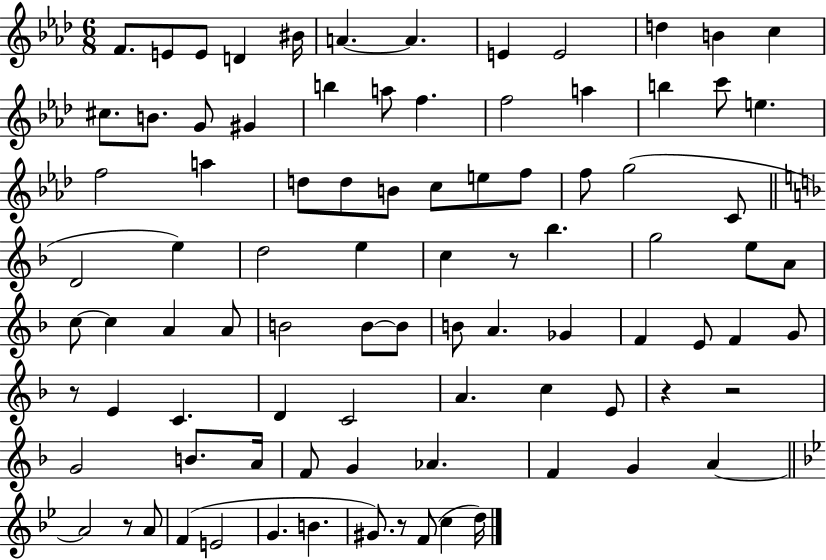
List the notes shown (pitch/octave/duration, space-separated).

F4/e. E4/e E4/e D4/q B#4/s A4/q. A4/q. E4/q E4/h D5/q B4/q C5/q C#5/e. B4/e. G4/e G#4/q B5/q A5/e F5/q. F5/h A5/q B5/q C6/e E5/q. F5/h A5/q D5/e D5/e B4/e C5/e E5/e F5/e F5/e G5/h C4/e D4/h E5/q D5/h E5/q C5/q R/e Bb5/q. G5/h E5/e A4/e C5/e C5/q A4/q A4/e B4/h B4/e B4/e B4/e A4/q. Gb4/q F4/q E4/e F4/q G4/e R/e E4/q C4/q. D4/q C4/h A4/q. C5/q E4/e R/q R/h G4/h B4/e. A4/s F4/e G4/q Ab4/q. F4/q G4/q A4/q A4/h R/e A4/e F4/q E4/h G4/q. B4/q. G#4/e. R/e F4/e C5/q D5/s